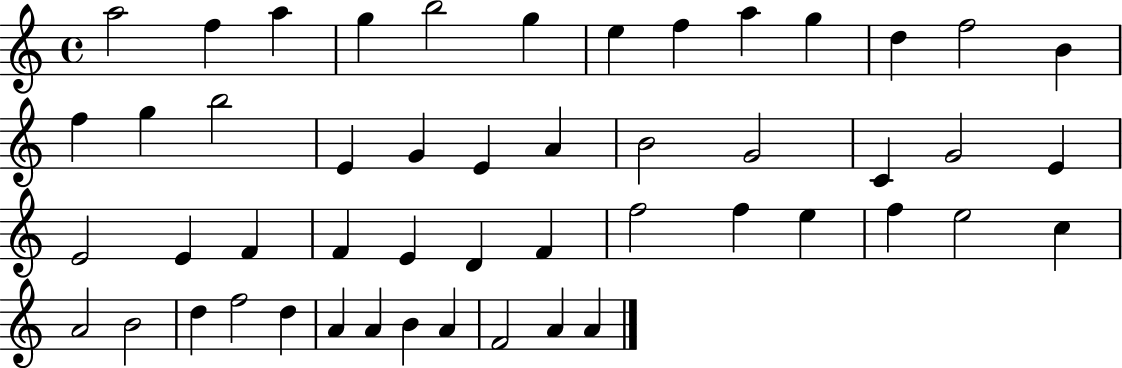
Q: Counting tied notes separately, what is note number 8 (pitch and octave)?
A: F5